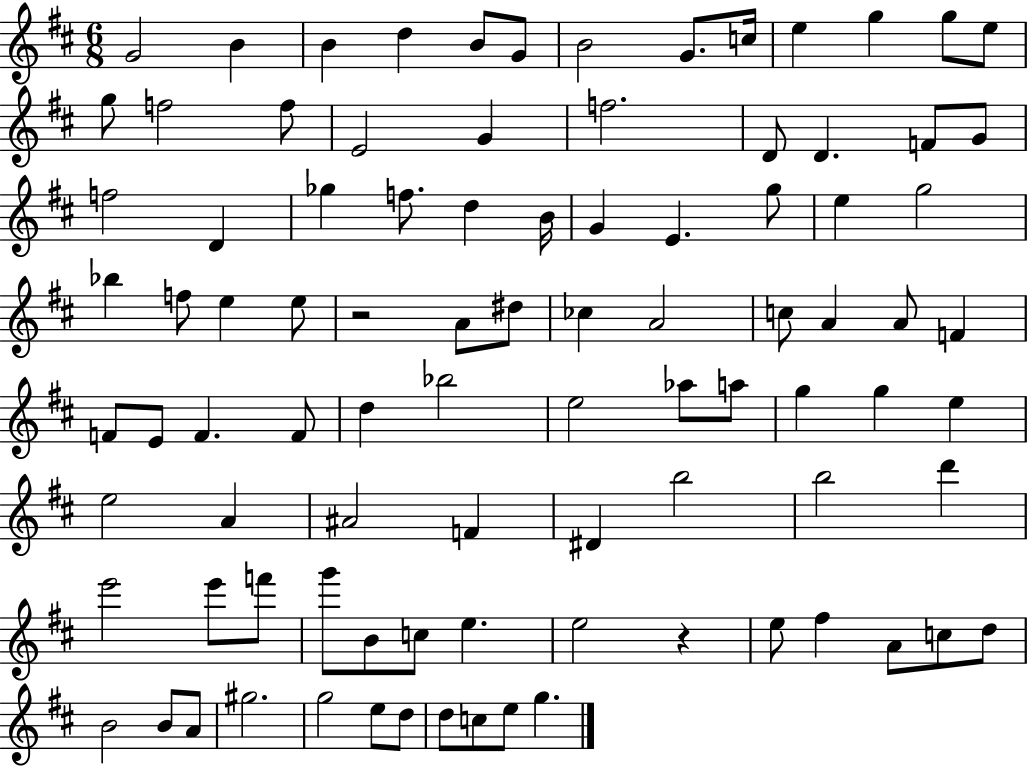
{
  \clef treble
  \numericTimeSignature
  \time 6/8
  \key d \major
  g'2 b'4 | b'4 d''4 b'8 g'8 | b'2 g'8. c''16 | e''4 g''4 g''8 e''8 | \break g''8 f''2 f''8 | e'2 g'4 | f''2. | d'8 d'4. f'8 g'8 | \break f''2 d'4 | ges''4 f''8. d''4 b'16 | g'4 e'4. g''8 | e''4 g''2 | \break bes''4 f''8 e''4 e''8 | r2 a'8 dis''8 | ces''4 a'2 | c''8 a'4 a'8 f'4 | \break f'8 e'8 f'4. f'8 | d''4 bes''2 | e''2 aes''8 a''8 | g''4 g''4 e''4 | \break e''2 a'4 | ais'2 f'4 | dis'4 b''2 | b''2 d'''4 | \break e'''2 e'''8 f'''8 | g'''8 b'8 c''8 e''4. | e''2 r4 | e''8 fis''4 a'8 c''8 d''8 | \break b'2 b'8 a'8 | gis''2. | g''2 e''8 d''8 | d''8 c''8 e''8 g''4. | \break \bar "|."
}